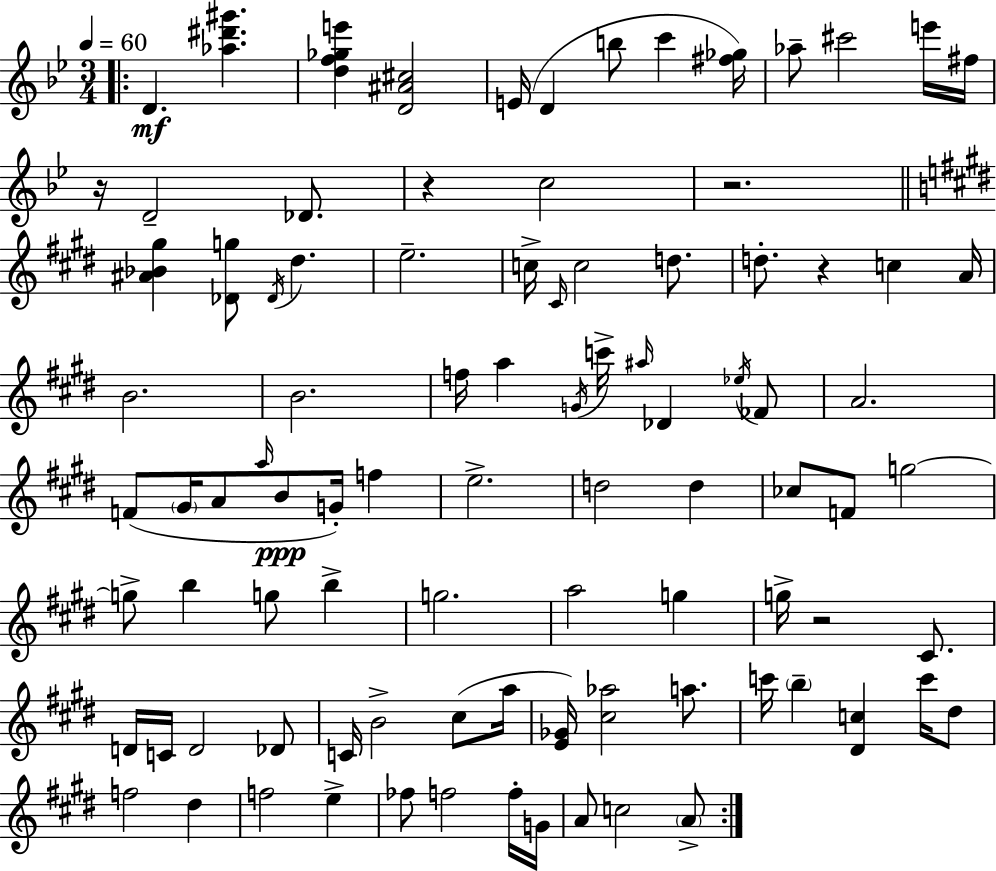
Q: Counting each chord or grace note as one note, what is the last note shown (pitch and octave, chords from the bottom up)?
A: A4